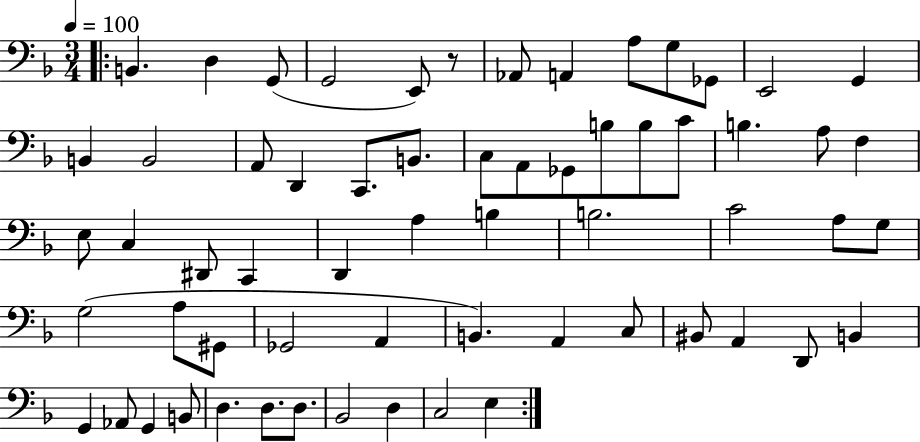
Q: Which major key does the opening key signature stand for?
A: F major